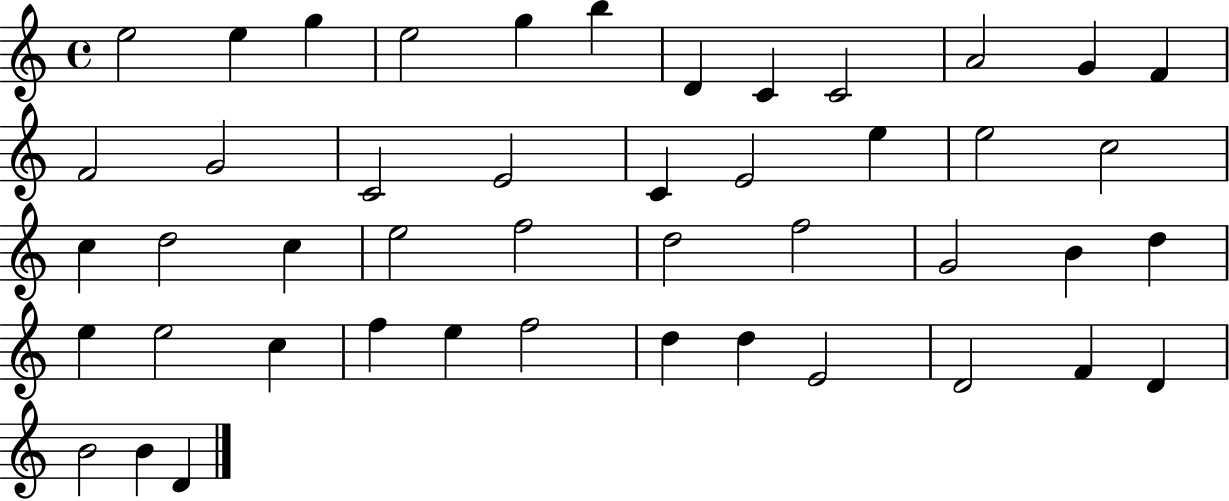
E5/h E5/q G5/q E5/h G5/q B5/q D4/q C4/q C4/h A4/h G4/q F4/q F4/h G4/h C4/h E4/h C4/q E4/h E5/q E5/h C5/h C5/q D5/h C5/q E5/h F5/h D5/h F5/h G4/h B4/q D5/q E5/q E5/h C5/q F5/q E5/q F5/h D5/q D5/q E4/h D4/h F4/q D4/q B4/h B4/q D4/q